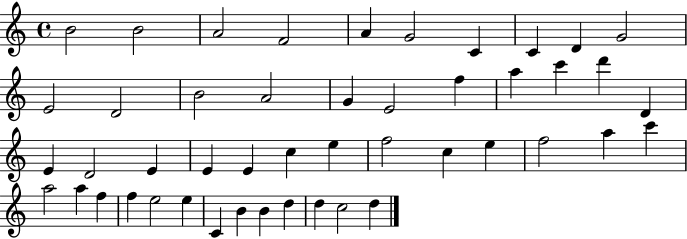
B4/h B4/h A4/h F4/h A4/q G4/h C4/q C4/q D4/q G4/h E4/h D4/h B4/h A4/h G4/q E4/h F5/q A5/q C6/q D6/q D4/q E4/q D4/h E4/q E4/q E4/q C5/q E5/q F5/h C5/q E5/q F5/h A5/q C6/q A5/h A5/q F5/q F5/q E5/h E5/q C4/q B4/q B4/q D5/q D5/q C5/h D5/q